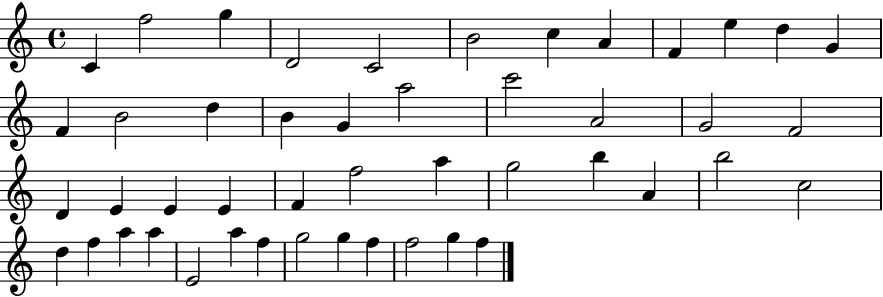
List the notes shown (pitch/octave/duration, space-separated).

C4/q F5/h G5/q D4/h C4/h B4/h C5/q A4/q F4/q E5/q D5/q G4/q F4/q B4/h D5/q B4/q G4/q A5/h C6/h A4/h G4/h F4/h D4/q E4/q E4/q E4/q F4/q F5/h A5/q G5/h B5/q A4/q B5/h C5/h D5/q F5/q A5/q A5/q E4/h A5/q F5/q G5/h G5/q F5/q F5/h G5/q F5/q